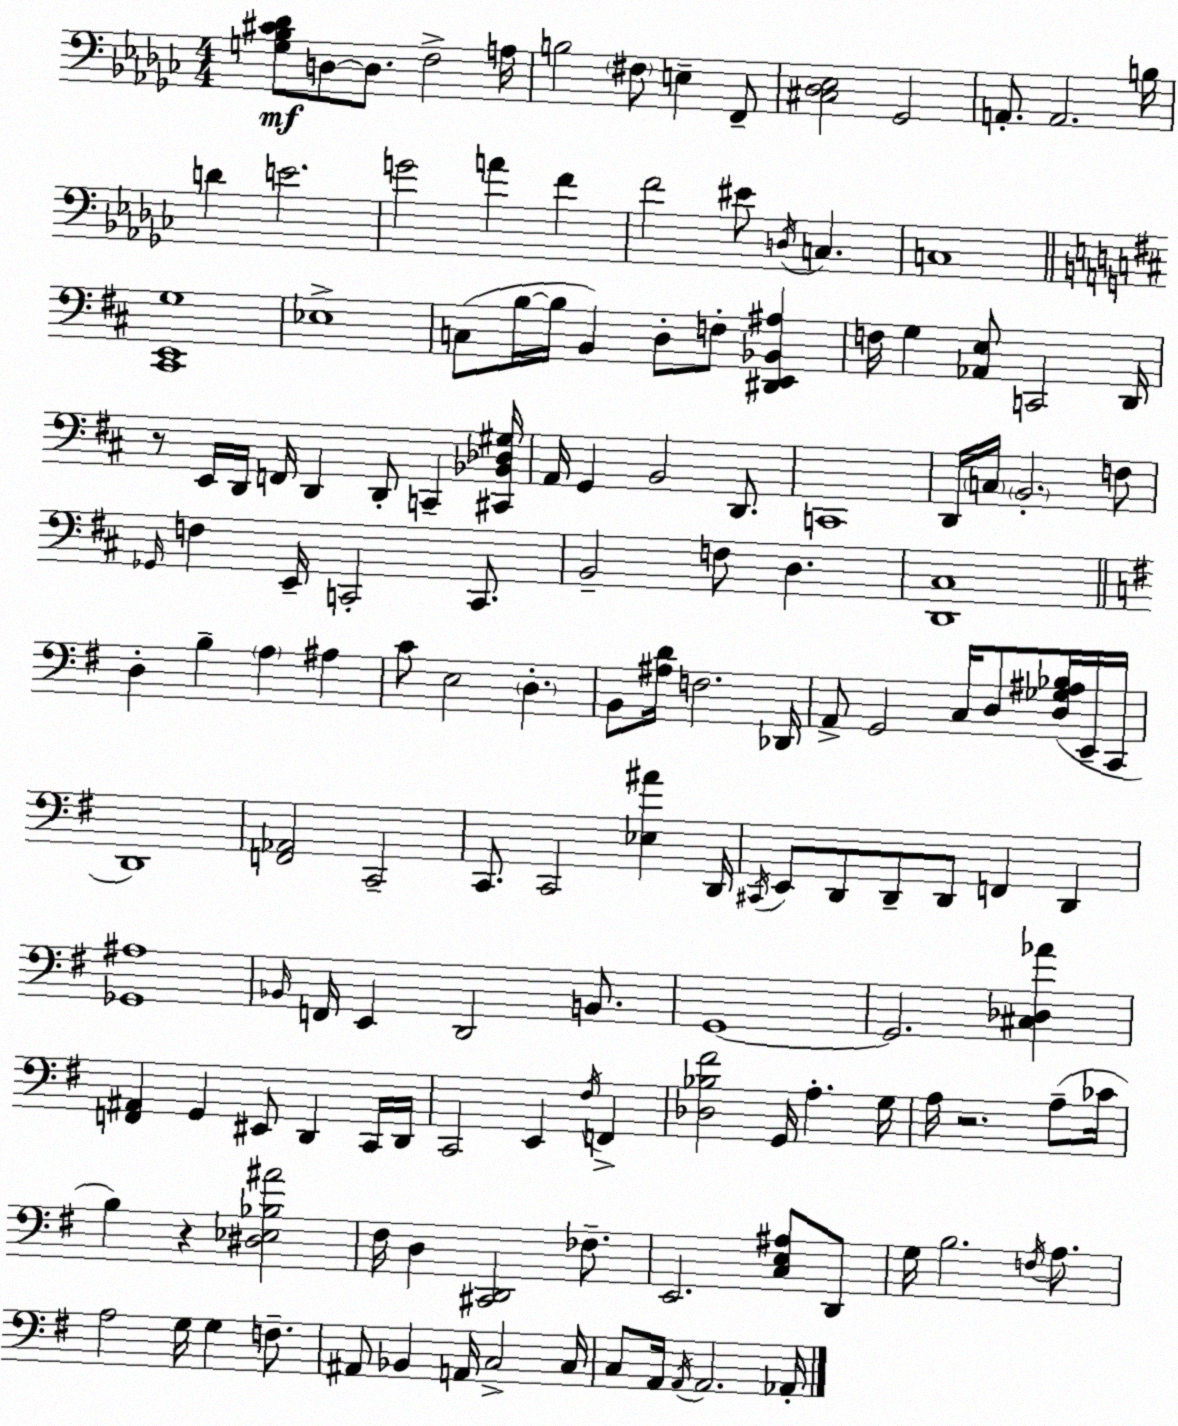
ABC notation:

X:1
T:
M:4/4
L:1/8
K:Ebm clef=bass
!mf![=G,B,^CD] =D,- =D,3/2 !accent!F,4 =A,/2 | =B,4 ^F, !tenuto!=E,2 !tenuto!=F,, | [^C,D,E,]4 G,,4 | .=A,,3/2 =A,,6 =B,/2 |
=D2 =E6 | =G4 =A2 F2 | F4 ^E {/=D,/2} =C,3 | =C,8 ||
K:D clef=bass
[C,,E,,G,]8 | !accent!_E,8 | (=C, B,/2- B,/2 B,,2) .D, .=F, [^D,,E,,_B,,^A,]2 | =F,/2 G,2 [_A,,E,] =C,,4 D,,/2 |
z E,,/2 D,,/2 =F,,/2 D,,2 .D,, !tenuto!=C,,2 [^C,,_B,,_D,^G,]/2 | A,,/2 G,,2 B,,4 D,,3/2 | =C,,8 | D,,/2 =C,/2 .B,,6 =F, |
{_G,,/2} =F,2 !tenuto!E,,/2 .=C,,4 =C,,3/2 | !tenuto!B,,4 =F, D,3 | [D,,C,]8 ||
K:G clef=bass
.D,2 !tenuto!B,2 A,2 ^A,2 | C E,4 .D,3 | B,, [^A,D]/2 =F,6 _D,,/2 | !accent!A,, G,,4 C,/2 D, ([D,_G,^A,_B,]/2 !tenuto!E,,/2 C,,/2 |
D,,8) | [=F,,_A,,]4 !tenuto!C,,4 | C,,3/2 C,,4 [_E,^A]2 D,,/2 | {/^C,,/2} E,, D,, !tenuto!D,, D,, =F,,2 D,,2 |
[_G,,^A,]8 | {_B,,/2} =F,,/2 E,,2 D,,4 =B,,3/2 | G,,8- | G,,6 [^C,_D,_A]2 |
[=F,,^A,,]2 G,,2 ^E,, D,,2 C,,/2 D,,/2 | C,,4 E,,2 {/F,/2} !accent!=F,,2 | [_D,_B,F]4 G,,/2 .A,3 G,/2 | A,/2 z6 (!tenuto!A, _C/2 |
B,2) z2 [^D,_E,_B,^A]4 | F,/2 D,2 [^C,,D,,]4 !tenuto!_F,3/2 | E,,6 [C,E,^A,] D,, | G,/2 B,6 {/=F,/2} A,3/2 |
A,4 G,/2 G,2 !tenuto!=F,3/2 | ^A,, _B,,2 =A,,/2 !accent!C,4 C,/2 | C, A,,/2 {/A,,/2} A,,6 ._A,,/2 |]